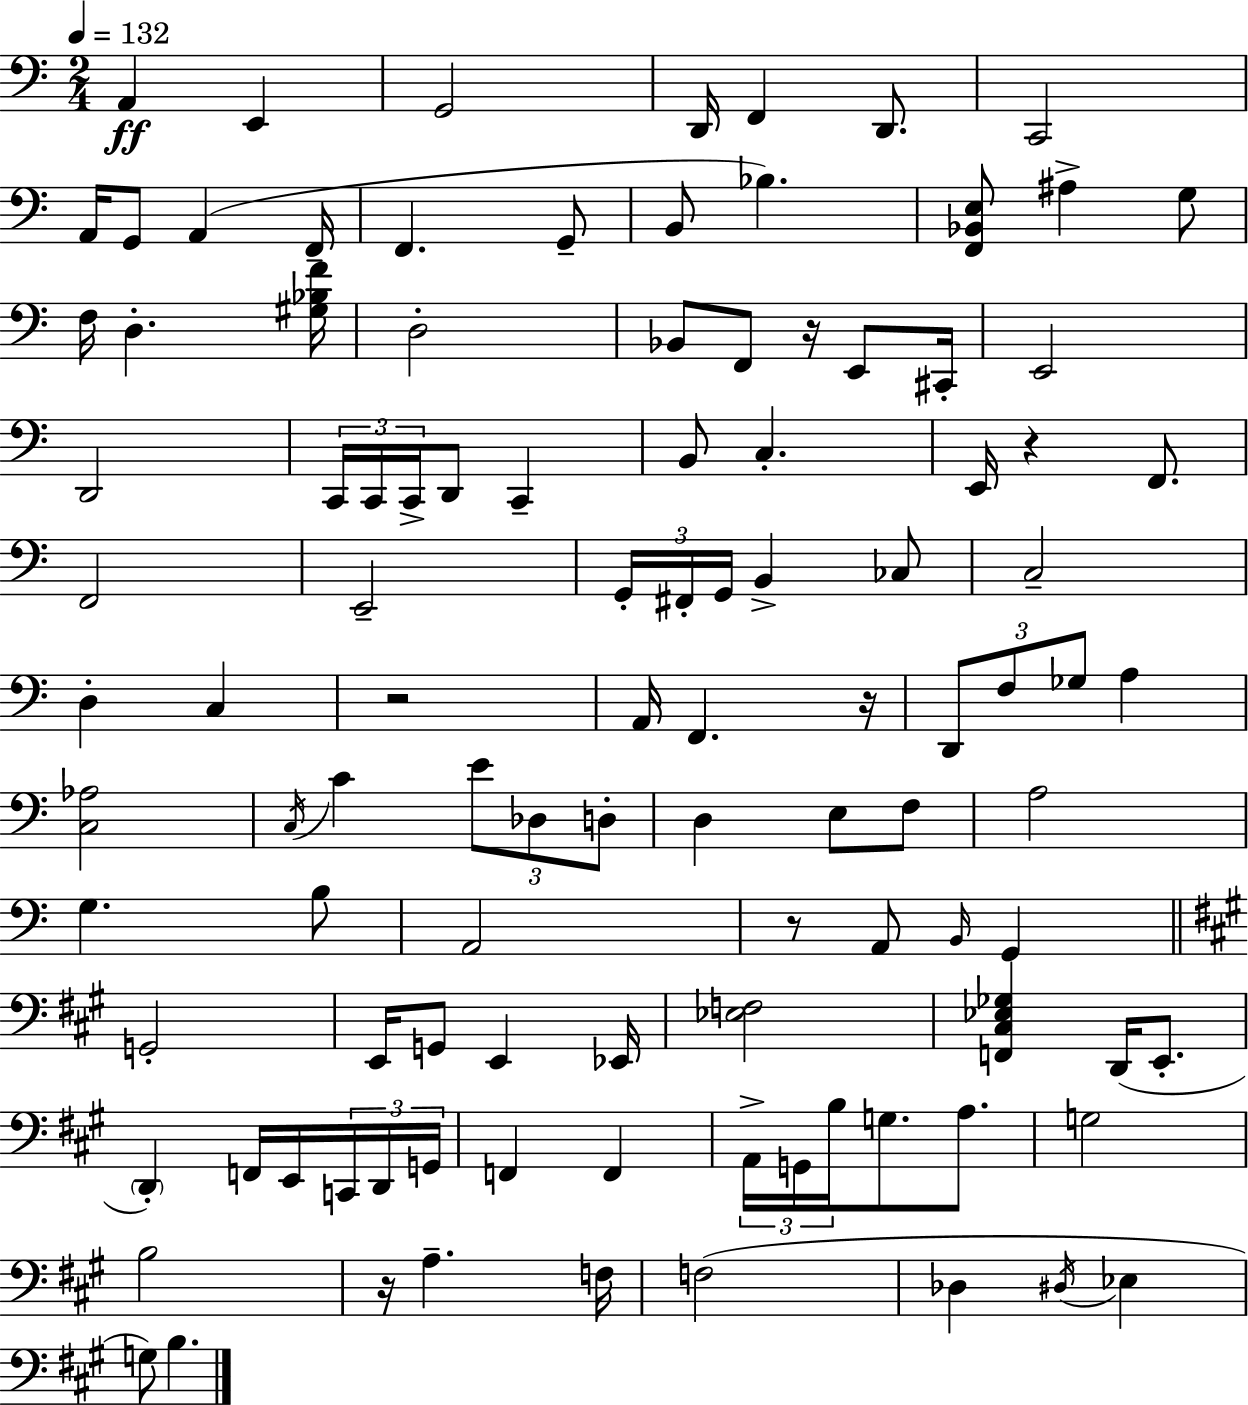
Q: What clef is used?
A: bass